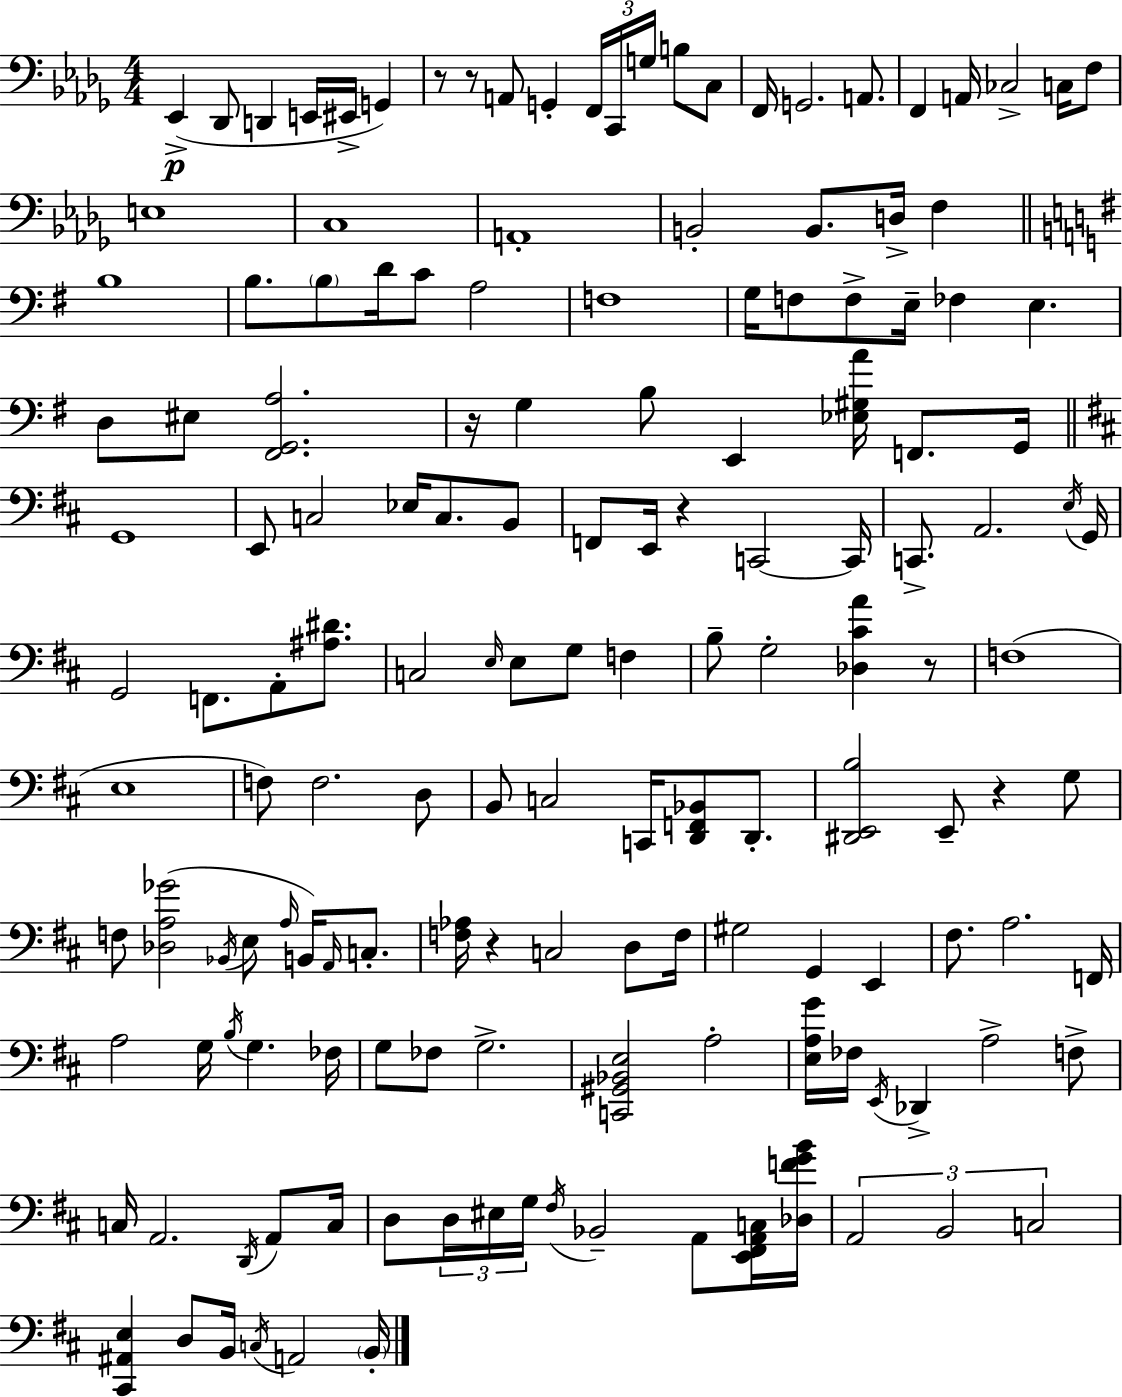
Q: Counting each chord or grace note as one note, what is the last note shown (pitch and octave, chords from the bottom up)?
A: B2